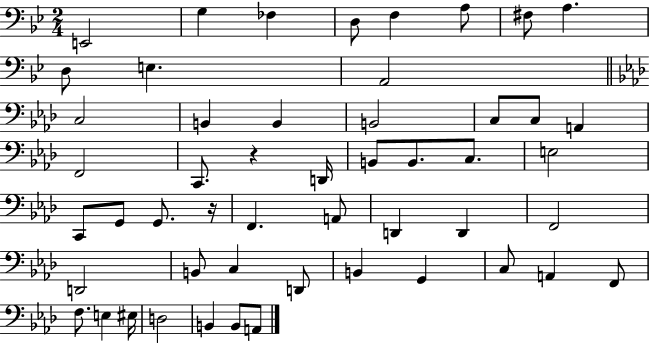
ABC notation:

X:1
T:
M:2/4
L:1/8
K:Bb clef=bass
=E,,4 | G,2 _F,2 | D, F,2 A, | ^F, A,3 |
D, =E,3 | A,,4 ||
K:Fm clef=bass
C,4 | =B,,2 =B,,2 | =B,,4 | C, C, =A,,2 |
F,,4 | C,,3/2 z2 =D,,/2 | =B,, =B,,3/2 C,3/2 | =E,4 |
C,, G,, G,,3/2 z/2 | F,,3 =A,, | =D,,2 =D,,2 | F,,4 |
=D,,4 | =B,, C,2 =D,, | =B,,2 G,,2 | C, =A,,2 F,, |
F,3/2 =E,2 ^E,/2 | =D,4 | =B,,2 =B,, =A,, |]